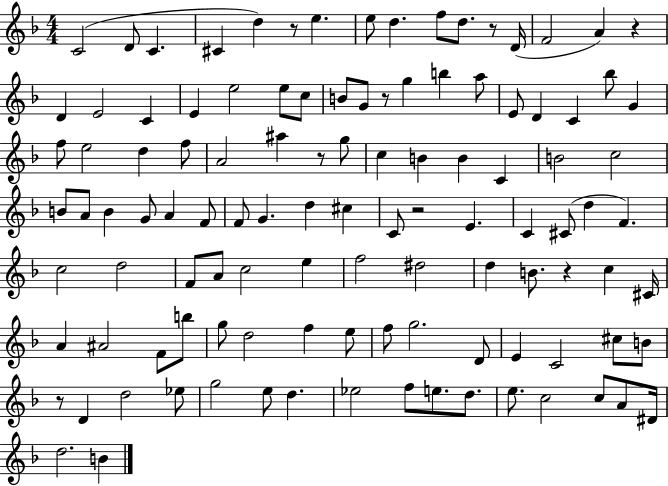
{
  \clef treble
  \numericTimeSignature
  \time 4/4
  \key f \major
  c'2( d'8 c'4. | cis'4 d''4) r8 e''4. | e''8 d''4. f''8 d''8. r8 d'16( | f'2 a'4) r4 | \break d'4 e'2 c'4 | e'4 e''2 e''8 c''8 | b'8 g'8 r8 g''4 b''4 a''8 | e'8 d'4 c'4 bes''8 g'4 | \break f''8 e''2 d''4 f''8 | a'2 ais''4 r8 g''8 | c''4 b'4 b'4 c'4 | b'2 c''2 | \break b'8 a'8 b'4 g'8 a'4 f'8 | f'8 g'4. d''4 cis''4 | c'8 r2 e'4. | c'4 cis'8( d''4 f'4.) | \break c''2 d''2 | f'8 a'8 c''2 e''4 | f''2 dis''2 | d''4 b'8. r4 c''4 cis'16 | \break a'4 ais'2 f'8 b''8 | g''8 d''2 f''4 e''8 | f''8 g''2. d'8 | e'4 c'2 cis''8 b'8 | \break r8 d'4 d''2 ees''8 | g''2 e''8 d''4. | ees''2 f''8 e''8. d''8. | e''8. c''2 c''8 a'8 dis'16 | \break d''2. b'4 | \bar "|."
}